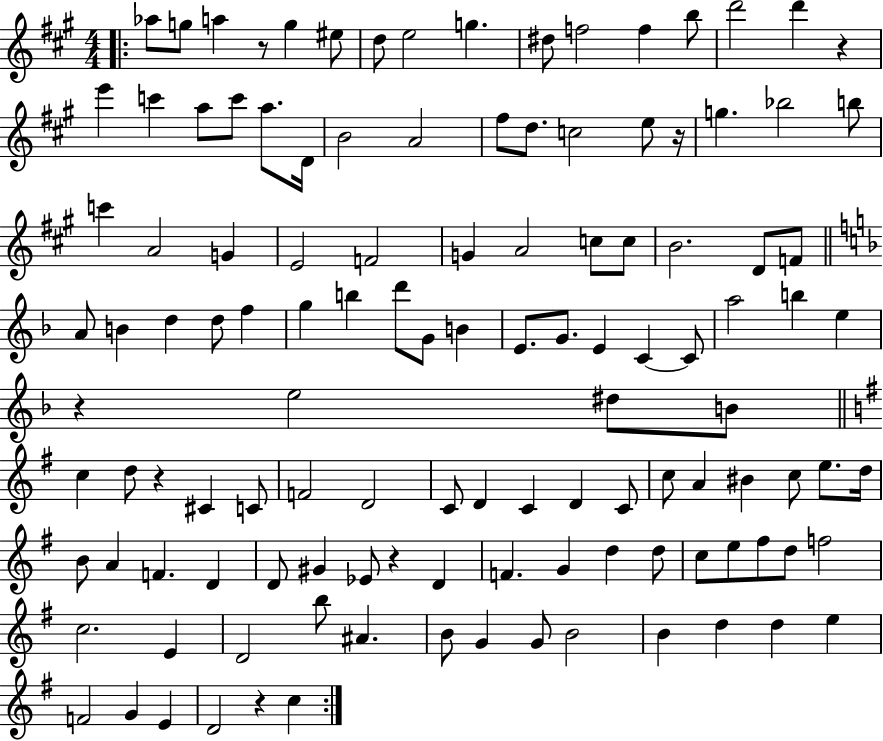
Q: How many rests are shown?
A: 7